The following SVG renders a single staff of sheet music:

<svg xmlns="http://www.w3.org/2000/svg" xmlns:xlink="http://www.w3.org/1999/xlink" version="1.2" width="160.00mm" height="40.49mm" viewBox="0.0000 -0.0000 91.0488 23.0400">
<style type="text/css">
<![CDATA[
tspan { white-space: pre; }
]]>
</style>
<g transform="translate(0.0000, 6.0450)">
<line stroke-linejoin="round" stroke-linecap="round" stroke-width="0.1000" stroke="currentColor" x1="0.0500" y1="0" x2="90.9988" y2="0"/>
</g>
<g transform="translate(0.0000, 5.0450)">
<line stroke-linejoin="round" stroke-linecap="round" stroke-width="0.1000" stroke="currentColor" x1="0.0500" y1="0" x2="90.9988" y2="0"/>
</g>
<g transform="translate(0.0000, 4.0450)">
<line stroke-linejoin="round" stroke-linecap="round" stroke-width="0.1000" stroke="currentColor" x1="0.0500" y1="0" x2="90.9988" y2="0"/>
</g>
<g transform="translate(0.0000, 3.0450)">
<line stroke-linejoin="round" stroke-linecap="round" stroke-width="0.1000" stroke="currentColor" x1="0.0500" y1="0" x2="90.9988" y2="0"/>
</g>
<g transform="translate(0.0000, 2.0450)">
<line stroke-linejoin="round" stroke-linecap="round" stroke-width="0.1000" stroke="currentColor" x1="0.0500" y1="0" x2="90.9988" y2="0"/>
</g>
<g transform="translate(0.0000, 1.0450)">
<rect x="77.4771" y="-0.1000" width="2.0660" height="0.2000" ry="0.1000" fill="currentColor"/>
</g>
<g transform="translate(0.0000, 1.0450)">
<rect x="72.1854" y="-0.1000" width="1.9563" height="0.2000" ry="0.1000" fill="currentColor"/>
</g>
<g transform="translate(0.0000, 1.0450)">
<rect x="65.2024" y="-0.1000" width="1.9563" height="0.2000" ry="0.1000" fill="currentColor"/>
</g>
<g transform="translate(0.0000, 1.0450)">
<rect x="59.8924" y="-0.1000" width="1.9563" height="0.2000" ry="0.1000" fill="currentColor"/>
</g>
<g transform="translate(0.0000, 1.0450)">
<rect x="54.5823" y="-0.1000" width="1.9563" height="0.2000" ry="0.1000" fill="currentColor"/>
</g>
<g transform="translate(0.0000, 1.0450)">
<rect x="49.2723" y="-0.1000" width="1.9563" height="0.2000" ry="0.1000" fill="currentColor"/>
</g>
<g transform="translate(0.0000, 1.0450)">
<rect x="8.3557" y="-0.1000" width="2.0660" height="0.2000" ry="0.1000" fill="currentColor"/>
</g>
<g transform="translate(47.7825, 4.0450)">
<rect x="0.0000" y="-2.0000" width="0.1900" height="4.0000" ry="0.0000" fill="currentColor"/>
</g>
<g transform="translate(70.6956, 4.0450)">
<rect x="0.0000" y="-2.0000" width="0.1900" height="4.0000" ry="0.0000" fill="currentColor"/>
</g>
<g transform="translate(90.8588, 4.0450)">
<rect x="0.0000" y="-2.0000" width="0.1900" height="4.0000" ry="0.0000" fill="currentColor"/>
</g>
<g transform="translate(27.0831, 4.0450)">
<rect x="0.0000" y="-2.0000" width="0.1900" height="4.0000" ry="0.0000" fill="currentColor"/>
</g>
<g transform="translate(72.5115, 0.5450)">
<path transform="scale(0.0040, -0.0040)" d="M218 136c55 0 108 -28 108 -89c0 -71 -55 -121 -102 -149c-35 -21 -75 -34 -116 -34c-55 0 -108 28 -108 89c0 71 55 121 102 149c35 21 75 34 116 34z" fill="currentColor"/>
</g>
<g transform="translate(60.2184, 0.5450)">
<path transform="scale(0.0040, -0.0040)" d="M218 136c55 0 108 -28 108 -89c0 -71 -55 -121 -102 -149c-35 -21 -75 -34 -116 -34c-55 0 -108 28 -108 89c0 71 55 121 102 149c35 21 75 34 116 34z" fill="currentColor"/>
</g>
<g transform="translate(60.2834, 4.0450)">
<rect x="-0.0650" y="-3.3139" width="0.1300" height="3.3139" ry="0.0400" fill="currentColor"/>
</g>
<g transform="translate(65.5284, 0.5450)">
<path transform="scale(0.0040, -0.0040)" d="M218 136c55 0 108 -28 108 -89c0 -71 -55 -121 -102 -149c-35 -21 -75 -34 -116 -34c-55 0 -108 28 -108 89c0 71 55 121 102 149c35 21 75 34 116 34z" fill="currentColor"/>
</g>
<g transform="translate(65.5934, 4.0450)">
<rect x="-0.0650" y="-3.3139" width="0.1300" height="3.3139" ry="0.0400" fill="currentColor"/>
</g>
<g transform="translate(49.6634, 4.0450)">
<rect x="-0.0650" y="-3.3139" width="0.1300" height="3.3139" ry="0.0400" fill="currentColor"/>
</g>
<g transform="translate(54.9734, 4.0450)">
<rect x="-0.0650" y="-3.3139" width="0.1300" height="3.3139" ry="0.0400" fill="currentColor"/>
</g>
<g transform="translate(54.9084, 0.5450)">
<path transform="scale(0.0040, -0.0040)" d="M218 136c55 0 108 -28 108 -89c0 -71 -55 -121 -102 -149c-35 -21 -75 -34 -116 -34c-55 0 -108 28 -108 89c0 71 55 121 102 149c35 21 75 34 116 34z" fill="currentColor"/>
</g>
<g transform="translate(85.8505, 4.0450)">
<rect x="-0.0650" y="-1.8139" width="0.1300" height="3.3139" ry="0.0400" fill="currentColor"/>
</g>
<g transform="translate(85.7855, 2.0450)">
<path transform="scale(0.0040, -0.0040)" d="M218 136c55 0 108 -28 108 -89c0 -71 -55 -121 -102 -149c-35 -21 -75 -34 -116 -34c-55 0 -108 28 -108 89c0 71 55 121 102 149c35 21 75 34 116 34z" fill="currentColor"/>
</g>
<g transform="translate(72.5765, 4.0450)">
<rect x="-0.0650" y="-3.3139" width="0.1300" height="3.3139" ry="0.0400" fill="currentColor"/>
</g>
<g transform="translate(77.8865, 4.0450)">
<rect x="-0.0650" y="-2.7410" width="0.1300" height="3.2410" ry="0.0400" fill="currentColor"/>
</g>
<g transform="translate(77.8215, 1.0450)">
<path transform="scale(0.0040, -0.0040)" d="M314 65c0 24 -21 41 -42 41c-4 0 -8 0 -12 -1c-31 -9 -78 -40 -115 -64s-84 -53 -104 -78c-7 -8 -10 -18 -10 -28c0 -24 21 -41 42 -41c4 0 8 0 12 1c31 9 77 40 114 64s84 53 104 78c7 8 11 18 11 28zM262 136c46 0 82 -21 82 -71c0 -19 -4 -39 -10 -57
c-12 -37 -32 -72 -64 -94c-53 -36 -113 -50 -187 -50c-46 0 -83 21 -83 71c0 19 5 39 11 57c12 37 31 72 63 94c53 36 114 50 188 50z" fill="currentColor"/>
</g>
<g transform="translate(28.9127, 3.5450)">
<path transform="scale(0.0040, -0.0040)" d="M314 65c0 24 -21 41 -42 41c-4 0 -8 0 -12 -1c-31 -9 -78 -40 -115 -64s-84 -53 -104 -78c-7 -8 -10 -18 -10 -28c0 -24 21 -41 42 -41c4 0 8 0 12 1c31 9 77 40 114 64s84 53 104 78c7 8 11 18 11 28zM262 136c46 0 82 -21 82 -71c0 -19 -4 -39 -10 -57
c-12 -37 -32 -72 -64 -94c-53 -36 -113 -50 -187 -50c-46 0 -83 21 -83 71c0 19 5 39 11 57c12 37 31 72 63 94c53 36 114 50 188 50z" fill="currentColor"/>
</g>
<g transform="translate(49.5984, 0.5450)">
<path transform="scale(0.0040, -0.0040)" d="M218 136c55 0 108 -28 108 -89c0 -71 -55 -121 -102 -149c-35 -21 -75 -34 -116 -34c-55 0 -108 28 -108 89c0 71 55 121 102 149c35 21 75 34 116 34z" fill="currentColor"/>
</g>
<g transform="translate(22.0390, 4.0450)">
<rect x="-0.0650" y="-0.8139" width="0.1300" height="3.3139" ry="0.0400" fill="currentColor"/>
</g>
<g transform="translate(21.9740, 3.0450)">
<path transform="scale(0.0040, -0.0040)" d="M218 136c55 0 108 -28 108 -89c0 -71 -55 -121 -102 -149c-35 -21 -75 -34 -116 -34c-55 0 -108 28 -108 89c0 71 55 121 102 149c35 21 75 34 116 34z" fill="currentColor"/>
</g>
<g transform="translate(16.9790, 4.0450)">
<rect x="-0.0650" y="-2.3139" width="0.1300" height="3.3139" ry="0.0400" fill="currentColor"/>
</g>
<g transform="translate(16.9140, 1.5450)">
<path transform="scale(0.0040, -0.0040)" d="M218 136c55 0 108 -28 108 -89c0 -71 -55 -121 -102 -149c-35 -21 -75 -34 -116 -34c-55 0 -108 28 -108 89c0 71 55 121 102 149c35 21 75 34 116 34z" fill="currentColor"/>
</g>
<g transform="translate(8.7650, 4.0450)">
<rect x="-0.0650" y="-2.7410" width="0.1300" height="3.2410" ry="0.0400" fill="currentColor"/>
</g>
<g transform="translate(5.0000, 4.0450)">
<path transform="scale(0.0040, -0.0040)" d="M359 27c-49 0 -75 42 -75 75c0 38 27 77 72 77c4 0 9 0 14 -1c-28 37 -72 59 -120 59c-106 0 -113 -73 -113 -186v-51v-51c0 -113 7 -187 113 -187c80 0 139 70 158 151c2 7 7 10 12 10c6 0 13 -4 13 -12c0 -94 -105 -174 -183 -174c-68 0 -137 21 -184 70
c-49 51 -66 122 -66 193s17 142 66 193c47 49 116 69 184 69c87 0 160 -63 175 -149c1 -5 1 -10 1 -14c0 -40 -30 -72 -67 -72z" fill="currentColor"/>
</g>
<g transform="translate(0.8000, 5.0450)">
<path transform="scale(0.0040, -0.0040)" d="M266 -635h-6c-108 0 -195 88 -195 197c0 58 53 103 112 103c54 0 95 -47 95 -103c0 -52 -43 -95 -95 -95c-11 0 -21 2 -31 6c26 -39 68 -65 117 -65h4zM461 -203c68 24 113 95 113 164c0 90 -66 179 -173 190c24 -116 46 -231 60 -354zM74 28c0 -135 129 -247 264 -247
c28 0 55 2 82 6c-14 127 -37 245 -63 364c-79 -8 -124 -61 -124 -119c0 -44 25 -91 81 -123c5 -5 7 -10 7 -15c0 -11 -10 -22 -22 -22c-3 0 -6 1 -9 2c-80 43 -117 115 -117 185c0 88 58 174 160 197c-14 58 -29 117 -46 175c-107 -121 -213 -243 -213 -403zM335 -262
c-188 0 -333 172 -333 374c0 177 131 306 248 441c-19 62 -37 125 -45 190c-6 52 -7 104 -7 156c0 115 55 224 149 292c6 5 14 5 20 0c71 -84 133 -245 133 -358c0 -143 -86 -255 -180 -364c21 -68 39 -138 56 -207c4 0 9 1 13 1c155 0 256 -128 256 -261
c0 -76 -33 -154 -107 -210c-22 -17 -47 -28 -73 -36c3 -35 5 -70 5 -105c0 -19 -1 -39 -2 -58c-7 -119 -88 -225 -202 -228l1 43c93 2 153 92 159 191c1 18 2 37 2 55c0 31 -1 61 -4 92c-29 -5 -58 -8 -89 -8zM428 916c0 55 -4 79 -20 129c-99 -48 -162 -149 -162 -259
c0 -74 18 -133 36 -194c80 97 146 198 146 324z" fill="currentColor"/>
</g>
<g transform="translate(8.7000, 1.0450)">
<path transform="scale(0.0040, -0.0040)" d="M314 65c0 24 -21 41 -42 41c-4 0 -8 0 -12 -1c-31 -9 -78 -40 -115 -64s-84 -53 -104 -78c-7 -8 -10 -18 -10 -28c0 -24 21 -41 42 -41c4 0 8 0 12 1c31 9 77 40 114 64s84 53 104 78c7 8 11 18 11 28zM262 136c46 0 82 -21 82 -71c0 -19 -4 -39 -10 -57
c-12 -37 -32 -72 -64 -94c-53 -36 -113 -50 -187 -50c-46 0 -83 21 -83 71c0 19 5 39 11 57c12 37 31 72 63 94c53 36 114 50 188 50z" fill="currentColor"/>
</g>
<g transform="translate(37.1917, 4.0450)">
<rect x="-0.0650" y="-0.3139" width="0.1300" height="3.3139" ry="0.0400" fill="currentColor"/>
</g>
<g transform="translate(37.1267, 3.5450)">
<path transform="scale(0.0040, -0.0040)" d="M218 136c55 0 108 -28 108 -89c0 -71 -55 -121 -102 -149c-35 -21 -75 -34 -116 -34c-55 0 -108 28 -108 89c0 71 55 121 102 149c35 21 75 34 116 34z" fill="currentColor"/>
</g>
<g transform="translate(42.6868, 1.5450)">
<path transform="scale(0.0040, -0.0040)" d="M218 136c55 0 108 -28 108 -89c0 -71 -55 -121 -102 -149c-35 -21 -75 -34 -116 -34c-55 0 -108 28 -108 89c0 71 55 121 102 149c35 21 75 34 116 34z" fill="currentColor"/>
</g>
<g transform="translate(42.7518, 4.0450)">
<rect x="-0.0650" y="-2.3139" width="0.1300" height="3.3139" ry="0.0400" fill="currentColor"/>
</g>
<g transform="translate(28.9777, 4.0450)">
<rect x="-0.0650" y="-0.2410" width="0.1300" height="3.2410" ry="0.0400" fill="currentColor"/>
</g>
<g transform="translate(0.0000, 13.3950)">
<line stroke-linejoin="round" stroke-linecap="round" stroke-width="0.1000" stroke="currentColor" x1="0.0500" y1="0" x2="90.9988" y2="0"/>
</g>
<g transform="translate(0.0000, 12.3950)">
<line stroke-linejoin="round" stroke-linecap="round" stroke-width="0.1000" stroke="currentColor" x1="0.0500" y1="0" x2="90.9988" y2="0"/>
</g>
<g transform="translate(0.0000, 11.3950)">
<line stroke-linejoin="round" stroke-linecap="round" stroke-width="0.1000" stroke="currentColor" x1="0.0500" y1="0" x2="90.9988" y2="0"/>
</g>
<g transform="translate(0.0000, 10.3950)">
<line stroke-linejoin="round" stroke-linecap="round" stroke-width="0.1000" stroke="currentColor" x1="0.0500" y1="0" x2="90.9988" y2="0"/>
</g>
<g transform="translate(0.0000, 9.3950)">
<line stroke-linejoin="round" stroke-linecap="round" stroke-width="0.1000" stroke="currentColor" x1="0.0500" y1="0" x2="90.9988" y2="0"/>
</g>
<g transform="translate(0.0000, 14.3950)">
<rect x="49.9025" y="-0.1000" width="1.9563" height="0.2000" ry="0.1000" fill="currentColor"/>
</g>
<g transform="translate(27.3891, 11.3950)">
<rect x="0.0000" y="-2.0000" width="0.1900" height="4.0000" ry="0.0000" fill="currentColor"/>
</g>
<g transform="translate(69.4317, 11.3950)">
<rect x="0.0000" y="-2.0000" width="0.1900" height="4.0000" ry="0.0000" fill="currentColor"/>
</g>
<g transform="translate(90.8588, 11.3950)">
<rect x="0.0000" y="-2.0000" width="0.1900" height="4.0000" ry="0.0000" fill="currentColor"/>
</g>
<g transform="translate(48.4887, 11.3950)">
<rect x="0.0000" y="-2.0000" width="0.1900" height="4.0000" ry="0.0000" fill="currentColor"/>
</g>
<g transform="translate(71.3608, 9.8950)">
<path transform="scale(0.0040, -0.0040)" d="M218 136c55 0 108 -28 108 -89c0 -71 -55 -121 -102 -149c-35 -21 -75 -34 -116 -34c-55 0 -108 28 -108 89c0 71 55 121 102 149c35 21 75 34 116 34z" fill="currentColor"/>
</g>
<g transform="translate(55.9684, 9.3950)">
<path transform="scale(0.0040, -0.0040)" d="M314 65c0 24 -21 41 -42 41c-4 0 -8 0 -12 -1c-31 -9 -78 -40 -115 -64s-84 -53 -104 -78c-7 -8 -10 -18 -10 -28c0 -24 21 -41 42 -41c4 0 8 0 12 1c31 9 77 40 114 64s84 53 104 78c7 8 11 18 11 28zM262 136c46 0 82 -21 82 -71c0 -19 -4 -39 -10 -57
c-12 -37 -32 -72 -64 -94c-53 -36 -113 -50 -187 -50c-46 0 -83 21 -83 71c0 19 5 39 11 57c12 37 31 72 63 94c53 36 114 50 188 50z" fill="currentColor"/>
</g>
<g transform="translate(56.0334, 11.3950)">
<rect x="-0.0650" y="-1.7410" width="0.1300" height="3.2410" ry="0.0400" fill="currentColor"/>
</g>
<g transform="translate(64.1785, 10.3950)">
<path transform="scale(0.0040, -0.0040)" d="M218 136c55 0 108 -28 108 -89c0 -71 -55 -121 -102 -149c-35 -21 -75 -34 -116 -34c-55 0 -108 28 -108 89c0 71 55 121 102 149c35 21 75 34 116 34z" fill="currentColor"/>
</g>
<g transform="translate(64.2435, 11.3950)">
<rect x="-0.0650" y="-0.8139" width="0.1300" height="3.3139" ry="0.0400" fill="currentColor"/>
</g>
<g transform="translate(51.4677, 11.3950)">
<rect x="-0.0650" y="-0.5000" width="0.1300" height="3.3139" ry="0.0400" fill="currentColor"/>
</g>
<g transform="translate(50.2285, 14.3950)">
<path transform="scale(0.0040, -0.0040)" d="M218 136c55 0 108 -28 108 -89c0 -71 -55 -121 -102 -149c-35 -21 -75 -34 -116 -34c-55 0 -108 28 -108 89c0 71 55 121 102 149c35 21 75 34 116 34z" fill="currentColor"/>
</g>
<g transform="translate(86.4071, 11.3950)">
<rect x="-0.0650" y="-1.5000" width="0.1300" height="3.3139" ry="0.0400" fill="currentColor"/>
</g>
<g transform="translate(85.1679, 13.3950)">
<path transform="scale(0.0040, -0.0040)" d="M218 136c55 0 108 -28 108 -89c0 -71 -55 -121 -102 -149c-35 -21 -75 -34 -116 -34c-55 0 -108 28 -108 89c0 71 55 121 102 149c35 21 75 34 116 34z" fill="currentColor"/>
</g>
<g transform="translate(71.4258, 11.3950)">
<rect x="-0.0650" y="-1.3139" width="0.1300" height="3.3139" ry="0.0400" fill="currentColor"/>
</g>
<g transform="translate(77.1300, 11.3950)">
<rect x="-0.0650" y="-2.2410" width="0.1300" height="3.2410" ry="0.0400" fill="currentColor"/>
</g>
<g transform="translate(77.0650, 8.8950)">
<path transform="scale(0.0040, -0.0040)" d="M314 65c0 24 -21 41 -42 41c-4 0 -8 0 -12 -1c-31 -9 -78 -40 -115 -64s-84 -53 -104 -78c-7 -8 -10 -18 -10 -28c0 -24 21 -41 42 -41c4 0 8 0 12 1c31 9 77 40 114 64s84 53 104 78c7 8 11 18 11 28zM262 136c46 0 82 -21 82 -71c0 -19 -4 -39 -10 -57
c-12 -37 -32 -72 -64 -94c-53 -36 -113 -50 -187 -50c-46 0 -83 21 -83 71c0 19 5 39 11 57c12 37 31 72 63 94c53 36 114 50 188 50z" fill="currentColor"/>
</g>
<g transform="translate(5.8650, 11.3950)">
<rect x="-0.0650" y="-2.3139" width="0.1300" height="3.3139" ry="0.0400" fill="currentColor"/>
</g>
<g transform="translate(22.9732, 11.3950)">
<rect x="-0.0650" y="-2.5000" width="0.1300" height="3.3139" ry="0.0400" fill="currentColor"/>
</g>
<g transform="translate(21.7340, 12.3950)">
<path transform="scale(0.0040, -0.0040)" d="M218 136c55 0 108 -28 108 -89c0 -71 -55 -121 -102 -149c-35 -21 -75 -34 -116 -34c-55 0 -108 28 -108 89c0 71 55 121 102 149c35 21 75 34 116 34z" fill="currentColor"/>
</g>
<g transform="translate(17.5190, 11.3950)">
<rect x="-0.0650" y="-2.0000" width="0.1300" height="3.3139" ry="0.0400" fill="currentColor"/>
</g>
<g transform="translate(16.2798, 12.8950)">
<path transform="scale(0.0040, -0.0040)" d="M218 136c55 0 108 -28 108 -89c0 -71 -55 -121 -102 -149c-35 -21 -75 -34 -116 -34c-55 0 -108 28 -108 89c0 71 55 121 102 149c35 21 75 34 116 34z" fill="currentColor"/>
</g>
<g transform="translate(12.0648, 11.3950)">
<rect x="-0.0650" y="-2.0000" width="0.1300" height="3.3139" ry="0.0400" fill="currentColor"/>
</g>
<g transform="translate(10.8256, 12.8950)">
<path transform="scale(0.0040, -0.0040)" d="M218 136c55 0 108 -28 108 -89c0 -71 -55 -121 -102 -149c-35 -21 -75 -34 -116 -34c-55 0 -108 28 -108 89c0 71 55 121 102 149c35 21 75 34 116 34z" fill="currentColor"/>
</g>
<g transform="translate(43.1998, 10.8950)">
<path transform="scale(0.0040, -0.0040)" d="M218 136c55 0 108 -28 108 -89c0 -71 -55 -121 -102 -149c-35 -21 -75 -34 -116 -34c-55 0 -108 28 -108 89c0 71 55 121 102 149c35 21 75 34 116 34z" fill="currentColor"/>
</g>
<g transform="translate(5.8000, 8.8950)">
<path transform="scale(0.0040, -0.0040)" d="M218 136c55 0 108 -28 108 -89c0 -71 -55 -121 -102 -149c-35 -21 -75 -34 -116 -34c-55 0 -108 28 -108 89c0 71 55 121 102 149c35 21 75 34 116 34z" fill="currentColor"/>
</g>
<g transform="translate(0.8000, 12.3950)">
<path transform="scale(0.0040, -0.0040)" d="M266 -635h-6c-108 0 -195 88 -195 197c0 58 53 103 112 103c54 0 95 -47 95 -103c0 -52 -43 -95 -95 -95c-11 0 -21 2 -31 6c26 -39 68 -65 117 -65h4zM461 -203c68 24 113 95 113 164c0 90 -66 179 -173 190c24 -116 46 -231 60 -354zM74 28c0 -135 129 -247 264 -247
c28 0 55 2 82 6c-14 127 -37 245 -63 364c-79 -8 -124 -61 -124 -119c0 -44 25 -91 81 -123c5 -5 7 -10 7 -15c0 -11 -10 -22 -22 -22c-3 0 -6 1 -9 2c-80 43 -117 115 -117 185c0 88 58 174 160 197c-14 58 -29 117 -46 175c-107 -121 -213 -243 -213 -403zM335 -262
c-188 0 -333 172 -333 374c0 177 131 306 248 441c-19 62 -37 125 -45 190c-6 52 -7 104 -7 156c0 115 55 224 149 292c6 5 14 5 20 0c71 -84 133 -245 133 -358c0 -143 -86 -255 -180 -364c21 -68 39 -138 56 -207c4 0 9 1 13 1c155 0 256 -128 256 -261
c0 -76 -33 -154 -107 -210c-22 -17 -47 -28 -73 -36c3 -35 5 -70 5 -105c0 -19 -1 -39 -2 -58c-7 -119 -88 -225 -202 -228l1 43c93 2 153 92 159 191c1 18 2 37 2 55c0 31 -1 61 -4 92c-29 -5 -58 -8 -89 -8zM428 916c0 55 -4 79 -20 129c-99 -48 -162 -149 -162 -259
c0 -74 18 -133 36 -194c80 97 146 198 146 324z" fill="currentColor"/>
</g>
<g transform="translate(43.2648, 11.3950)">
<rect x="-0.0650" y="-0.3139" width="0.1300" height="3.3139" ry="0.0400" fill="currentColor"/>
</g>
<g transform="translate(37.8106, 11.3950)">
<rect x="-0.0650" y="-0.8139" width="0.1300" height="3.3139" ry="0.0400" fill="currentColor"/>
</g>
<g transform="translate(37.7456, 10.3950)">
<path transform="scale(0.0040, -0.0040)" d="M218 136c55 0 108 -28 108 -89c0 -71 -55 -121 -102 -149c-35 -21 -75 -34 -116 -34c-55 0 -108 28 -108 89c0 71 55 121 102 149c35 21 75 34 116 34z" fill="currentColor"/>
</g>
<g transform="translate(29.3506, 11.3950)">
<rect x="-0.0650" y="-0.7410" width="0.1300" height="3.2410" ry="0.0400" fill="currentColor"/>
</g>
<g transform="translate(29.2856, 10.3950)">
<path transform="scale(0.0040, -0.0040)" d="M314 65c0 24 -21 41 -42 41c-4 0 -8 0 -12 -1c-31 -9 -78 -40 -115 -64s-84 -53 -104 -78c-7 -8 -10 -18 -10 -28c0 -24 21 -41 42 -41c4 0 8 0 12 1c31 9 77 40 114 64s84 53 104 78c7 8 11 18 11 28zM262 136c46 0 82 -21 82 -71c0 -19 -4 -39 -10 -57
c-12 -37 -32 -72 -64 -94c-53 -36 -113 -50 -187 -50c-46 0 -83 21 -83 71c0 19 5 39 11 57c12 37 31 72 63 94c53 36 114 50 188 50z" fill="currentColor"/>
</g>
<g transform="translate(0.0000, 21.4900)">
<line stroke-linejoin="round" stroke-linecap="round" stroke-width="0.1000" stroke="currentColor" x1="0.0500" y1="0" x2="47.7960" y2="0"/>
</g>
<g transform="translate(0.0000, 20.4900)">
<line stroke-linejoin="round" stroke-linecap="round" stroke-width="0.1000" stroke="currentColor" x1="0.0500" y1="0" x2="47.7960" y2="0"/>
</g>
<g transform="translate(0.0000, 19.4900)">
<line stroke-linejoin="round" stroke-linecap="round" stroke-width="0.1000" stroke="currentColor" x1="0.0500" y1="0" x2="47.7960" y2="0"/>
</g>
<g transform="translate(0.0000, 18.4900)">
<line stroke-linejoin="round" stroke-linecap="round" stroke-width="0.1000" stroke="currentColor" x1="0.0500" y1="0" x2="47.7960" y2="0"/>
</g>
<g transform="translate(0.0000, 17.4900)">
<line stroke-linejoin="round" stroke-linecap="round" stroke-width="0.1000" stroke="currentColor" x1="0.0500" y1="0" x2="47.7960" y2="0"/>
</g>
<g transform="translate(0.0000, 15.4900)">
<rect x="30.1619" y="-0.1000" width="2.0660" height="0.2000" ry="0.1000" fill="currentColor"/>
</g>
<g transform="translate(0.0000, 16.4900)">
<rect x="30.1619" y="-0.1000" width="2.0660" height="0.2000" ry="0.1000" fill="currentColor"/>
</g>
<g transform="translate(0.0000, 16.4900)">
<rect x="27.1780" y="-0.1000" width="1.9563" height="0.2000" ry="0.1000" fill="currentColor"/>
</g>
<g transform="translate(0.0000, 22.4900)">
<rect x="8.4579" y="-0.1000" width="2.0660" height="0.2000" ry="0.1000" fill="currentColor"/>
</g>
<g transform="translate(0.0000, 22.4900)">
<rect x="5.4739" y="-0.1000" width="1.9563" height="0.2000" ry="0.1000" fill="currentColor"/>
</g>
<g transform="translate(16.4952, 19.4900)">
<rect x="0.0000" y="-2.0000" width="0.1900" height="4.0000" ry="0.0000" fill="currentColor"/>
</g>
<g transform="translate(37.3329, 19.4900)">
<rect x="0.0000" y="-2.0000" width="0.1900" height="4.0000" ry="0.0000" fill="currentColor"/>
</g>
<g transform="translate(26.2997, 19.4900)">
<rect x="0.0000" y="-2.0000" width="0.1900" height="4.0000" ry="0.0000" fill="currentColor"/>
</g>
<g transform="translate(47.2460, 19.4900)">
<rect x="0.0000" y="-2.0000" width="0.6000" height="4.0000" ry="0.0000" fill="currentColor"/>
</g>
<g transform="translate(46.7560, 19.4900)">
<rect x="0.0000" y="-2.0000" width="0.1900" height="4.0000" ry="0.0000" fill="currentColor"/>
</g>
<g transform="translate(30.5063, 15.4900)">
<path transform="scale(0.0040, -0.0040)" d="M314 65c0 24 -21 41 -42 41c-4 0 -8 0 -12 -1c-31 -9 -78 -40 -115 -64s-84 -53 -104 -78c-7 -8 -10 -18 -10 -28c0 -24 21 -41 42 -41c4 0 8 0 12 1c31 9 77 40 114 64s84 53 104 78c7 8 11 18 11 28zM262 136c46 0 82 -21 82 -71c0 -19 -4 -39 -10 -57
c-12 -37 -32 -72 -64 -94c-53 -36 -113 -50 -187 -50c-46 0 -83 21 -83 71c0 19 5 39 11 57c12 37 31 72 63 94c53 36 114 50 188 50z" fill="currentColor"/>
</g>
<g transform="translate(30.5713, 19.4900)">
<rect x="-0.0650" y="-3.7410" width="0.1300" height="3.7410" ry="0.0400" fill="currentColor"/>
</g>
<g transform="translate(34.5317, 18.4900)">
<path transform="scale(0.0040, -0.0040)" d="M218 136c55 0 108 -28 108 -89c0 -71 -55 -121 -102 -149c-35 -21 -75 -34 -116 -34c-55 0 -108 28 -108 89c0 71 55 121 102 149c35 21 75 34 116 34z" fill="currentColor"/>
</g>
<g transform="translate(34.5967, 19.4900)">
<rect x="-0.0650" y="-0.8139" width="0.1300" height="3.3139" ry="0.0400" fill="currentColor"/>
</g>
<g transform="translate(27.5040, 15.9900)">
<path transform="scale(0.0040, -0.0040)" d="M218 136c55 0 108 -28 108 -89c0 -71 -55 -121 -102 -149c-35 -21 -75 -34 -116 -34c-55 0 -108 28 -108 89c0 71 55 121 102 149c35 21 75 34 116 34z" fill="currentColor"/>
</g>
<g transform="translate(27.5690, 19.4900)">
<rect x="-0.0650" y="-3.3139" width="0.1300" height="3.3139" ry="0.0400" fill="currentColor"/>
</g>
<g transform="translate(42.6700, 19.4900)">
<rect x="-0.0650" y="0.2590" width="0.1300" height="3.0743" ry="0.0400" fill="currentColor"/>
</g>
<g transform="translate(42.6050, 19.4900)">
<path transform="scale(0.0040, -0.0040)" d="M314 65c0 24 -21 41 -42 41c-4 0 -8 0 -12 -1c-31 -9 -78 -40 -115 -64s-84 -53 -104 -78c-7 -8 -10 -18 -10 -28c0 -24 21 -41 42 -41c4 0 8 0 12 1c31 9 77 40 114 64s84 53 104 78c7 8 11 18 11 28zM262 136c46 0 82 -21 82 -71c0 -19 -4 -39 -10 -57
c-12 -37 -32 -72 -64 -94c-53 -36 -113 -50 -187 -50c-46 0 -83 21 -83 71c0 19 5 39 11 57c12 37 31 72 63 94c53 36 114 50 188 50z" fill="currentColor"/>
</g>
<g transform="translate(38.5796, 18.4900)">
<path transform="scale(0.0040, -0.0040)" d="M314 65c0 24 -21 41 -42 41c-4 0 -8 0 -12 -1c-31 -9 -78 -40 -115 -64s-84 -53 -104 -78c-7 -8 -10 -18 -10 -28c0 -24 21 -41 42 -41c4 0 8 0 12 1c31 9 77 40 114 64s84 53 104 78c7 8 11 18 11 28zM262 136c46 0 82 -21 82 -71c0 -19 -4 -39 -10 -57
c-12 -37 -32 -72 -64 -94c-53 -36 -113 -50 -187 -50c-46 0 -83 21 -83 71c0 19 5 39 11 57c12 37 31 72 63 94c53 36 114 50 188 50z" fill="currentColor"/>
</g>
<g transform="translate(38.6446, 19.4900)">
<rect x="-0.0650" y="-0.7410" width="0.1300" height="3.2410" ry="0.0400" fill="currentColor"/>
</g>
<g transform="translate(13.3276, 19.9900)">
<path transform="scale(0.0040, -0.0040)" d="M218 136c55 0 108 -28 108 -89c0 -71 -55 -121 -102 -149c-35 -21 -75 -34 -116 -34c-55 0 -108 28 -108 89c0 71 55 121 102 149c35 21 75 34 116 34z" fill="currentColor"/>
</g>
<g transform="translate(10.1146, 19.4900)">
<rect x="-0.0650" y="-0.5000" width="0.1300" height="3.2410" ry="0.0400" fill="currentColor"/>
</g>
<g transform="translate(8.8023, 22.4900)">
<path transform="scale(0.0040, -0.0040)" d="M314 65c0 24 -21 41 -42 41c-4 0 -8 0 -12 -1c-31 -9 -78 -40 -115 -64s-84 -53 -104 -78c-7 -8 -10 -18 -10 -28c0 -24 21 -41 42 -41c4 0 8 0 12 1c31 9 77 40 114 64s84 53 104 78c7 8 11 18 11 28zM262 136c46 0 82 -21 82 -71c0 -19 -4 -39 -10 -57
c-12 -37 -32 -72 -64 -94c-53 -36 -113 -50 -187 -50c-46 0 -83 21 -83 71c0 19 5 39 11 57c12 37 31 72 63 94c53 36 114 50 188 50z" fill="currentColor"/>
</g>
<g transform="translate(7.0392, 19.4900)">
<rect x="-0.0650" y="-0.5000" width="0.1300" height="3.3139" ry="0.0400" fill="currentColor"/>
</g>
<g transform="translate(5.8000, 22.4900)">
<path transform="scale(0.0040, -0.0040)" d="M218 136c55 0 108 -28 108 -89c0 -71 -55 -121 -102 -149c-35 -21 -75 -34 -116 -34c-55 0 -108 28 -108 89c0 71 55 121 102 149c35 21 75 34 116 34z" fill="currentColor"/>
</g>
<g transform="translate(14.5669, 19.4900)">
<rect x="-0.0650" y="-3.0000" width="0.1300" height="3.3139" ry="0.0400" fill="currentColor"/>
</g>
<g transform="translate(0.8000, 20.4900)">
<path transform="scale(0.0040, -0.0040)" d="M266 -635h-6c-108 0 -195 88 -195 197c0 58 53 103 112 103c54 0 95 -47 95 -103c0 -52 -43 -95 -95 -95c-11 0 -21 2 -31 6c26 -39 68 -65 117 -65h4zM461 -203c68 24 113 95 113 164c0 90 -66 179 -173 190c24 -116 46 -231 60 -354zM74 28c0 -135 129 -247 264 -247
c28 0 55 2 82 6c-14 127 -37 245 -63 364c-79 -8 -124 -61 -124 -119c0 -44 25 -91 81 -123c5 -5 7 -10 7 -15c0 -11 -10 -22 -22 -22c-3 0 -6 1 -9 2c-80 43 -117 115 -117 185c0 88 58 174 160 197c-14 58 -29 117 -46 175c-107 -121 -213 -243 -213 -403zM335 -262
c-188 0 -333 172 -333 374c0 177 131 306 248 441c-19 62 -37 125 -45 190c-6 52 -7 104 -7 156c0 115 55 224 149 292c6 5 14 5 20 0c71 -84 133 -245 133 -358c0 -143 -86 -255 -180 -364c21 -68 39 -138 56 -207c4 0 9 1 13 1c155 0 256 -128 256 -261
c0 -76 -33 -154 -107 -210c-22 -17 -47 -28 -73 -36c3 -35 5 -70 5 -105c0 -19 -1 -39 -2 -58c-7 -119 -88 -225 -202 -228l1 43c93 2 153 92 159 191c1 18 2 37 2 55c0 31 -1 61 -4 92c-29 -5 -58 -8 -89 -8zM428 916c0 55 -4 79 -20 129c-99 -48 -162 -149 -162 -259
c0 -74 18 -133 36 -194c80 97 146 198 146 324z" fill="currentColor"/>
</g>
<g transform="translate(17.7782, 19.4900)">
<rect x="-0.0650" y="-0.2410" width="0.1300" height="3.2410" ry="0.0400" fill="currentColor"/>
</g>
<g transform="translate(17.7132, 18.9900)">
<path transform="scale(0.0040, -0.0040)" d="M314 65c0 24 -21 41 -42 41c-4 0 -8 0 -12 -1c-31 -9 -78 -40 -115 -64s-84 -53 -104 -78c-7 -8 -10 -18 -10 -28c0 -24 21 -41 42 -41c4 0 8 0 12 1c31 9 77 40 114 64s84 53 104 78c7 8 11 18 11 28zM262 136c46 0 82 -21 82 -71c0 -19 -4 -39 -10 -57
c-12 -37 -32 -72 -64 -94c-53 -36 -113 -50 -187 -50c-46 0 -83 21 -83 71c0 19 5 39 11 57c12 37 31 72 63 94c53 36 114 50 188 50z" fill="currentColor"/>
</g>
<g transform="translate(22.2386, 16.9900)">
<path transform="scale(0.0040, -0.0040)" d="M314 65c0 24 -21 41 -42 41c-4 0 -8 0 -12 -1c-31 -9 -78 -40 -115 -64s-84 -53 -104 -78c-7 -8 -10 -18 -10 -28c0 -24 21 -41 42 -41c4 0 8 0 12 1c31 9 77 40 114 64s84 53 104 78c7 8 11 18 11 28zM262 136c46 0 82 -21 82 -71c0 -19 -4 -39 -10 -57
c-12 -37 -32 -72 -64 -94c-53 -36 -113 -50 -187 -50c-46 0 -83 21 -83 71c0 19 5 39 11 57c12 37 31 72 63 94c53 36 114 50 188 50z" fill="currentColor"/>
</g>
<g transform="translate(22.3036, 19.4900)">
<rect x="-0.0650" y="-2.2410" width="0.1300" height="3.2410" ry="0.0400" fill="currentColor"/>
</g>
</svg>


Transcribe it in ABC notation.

X:1
T:
M:C
L:1/8
K:C
a4 g2 d2 | c4 c2 g2 | b2 b2 b2 b2 | b2 a4 f2 |
g2 F2 F2 G2 | d4 d2 c2 | C2 f4 d2 | e2 g4 E2 |
C2 C4 A2 | c4 g4 | b2 c'4 d2 | d4 B4 |]